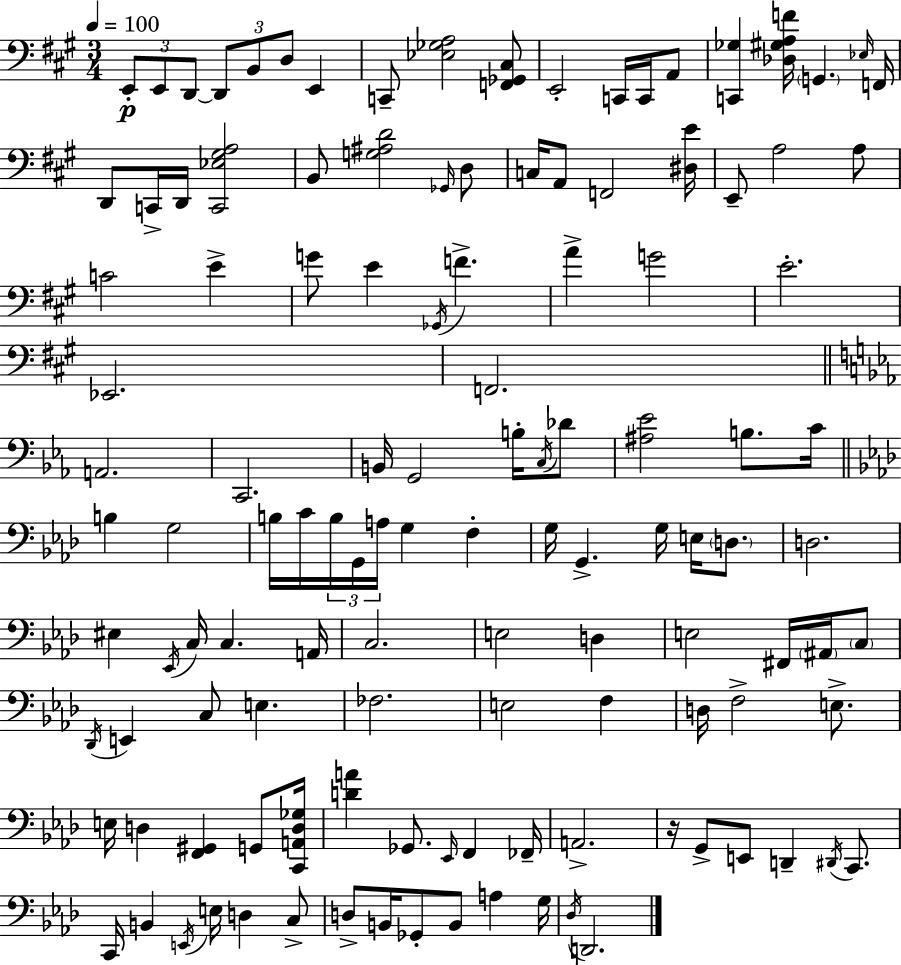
{
  \clef bass
  \numericTimeSignature
  \time 3/4
  \key a \major
  \tempo 4 = 100
  \tuplet 3/2 { e,8-.\p e,8 d,8~ } \tuplet 3/2 { d,8 b,8 d8 } e,4 | c,8-- <ees ges a>2 <f, ges, cis>8 | e,2-. c,16 c,16 a,8 | <c, ges>4 <des gis a f'>16 \parenthesize g,4. \grace { ees16 } f,16 | \break d,8 c,16-> d,16 <c, ees gis a>2 | b,8 <g ais d'>2 \grace { ges,16 } d8 | c16 a,8 f,2 <dis e'>16 | e,8-- a2 a8 | \break c'2 e'4-> | g'8 e'4 \acciaccatura { ges,16 } f'4.-> | a'4-> g'2 | e'2.-. | \break ees,2. | f,2. | \bar "||" \break \key c \minor a,2. | c,2. | b,16 g,2 b16-. \acciaccatura { c16 } des'8 | <ais ees'>2 b8. c'16 | \break \bar "||" \break \key aes \major b4 g2 | b16 c'16 \tuplet 3/2 { b16 g,16 a16 } g4 f4-. | g16 g,4.-> g16 e16 \parenthesize d8. | d2. | \break eis4 \acciaccatura { ees,16 } c16 c4. a,16 | c2. | e2 d4 | e2 fis,16 \parenthesize ais,16 \parenthesize c8 | \break \acciaccatura { des,16 } e,4 c8 e4. | fes2. | e2 f4 | d16 f2-> e8.-> | \break e16 d4 <f, gis,>4 g,8 <c, a, d ges>16 | <d' a'>4 ges,8. \grace { ees,16 } f,4 fes,16-- | a,2.-> | r16 g,8-> e,8 d,4-- \acciaccatura { dis,16 } c,8. | \break c,16 b,4 \acciaccatura { e,16 } e16 d4 c8-> | d8-> b,16 ges,8-. b,8 a4 g16 | \acciaccatura { des16 } d,2. | \bar "|."
}